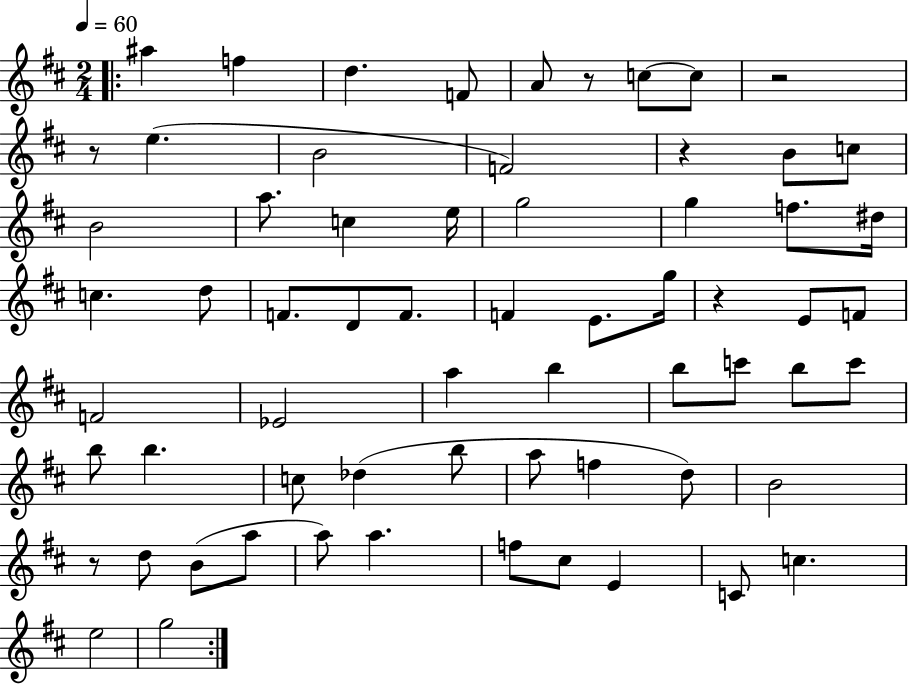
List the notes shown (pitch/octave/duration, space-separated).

A#5/q F5/q D5/q. F4/e A4/e R/e C5/e C5/e R/h R/e E5/q. B4/h F4/h R/q B4/e C5/e B4/h A5/e. C5/q E5/s G5/h G5/q F5/e. D#5/s C5/q. D5/e F4/e. D4/e F4/e. F4/q E4/e. G5/s R/q E4/e F4/e F4/h Eb4/h A5/q B5/q B5/e C6/e B5/e C6/e B5/e B5/q. C5/e Db5/q B5/e A5/e F5/q D5/e B4/h R/e D5/e B4/e A5/e A5/e A5/q. F5/e C#5/e E4/q C4/e C5/q. E5/h G5/h